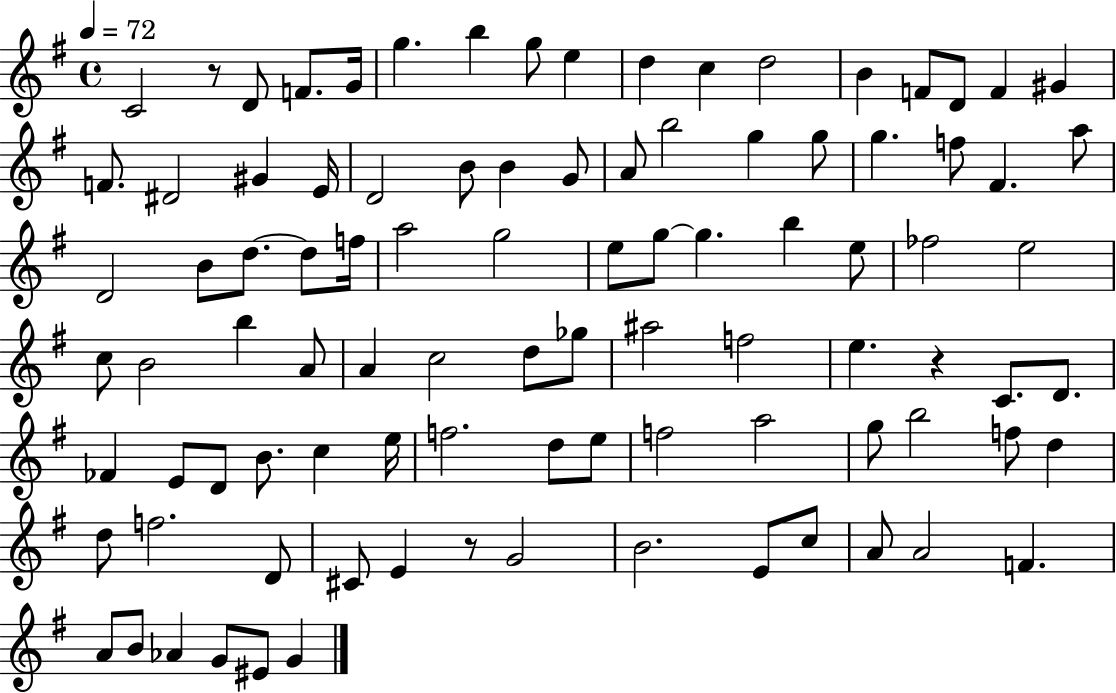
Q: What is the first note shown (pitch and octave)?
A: C4